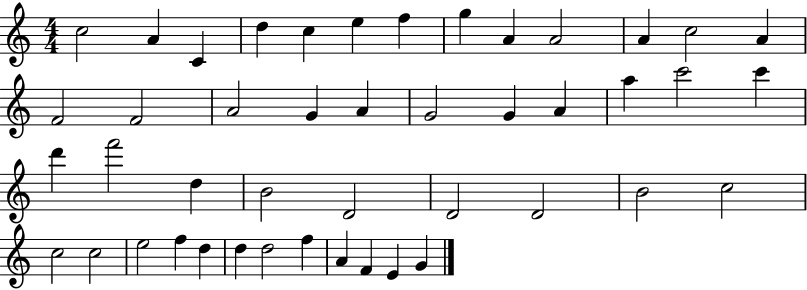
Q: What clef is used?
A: treble